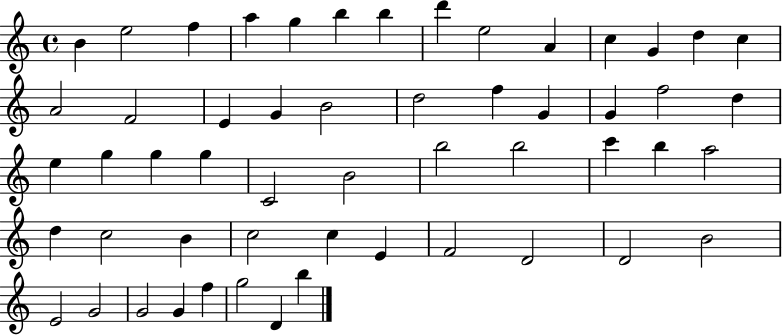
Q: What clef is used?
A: treble